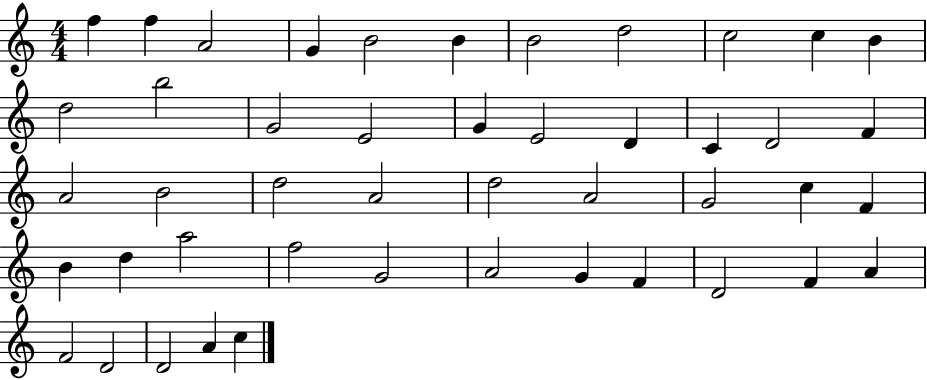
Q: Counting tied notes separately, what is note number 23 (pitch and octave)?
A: B4